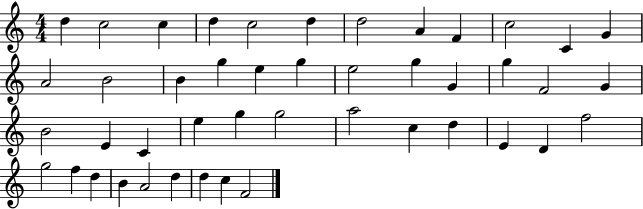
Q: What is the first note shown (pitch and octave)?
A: D5